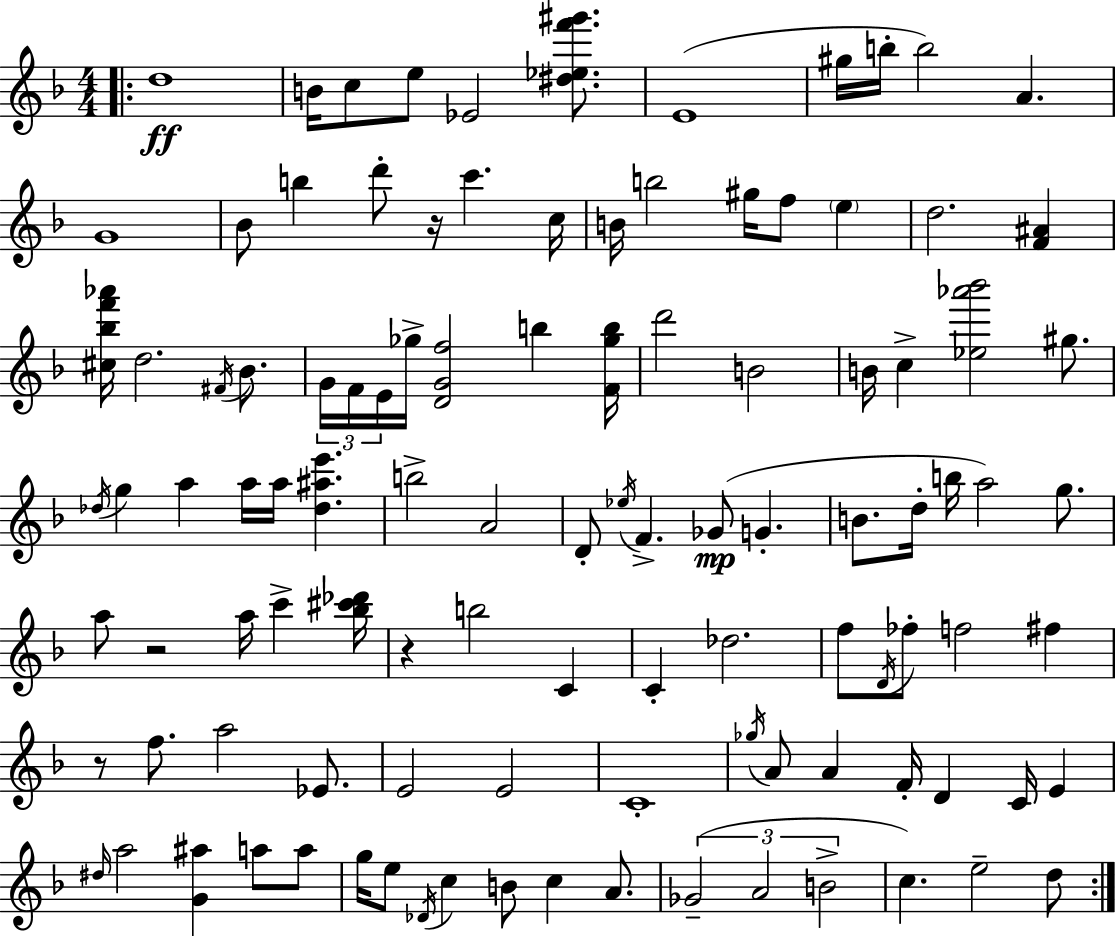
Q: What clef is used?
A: treble